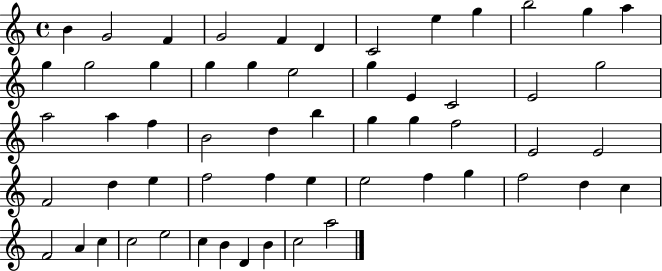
X:1
T:
M:C
L:1/8
K:C
B2 G4 F2 | G4 F2 D2 | C4 e2 g2 | b4 g2 a2 |
g2 g4 g2 | g2 g2 e4 | g2 E2 C4 | E4 g4 |
a4 a2 f2 | B4 d2 b2 | g2 g2 f4 | E4 E4 |
F4 d2 e2 | f4 f2 e2 | e4 f2 g2 | f4 d2 c2 |
F4 A2 c2 | c4 e4 | c2 B2 D2 B2 | c4 a4 |]